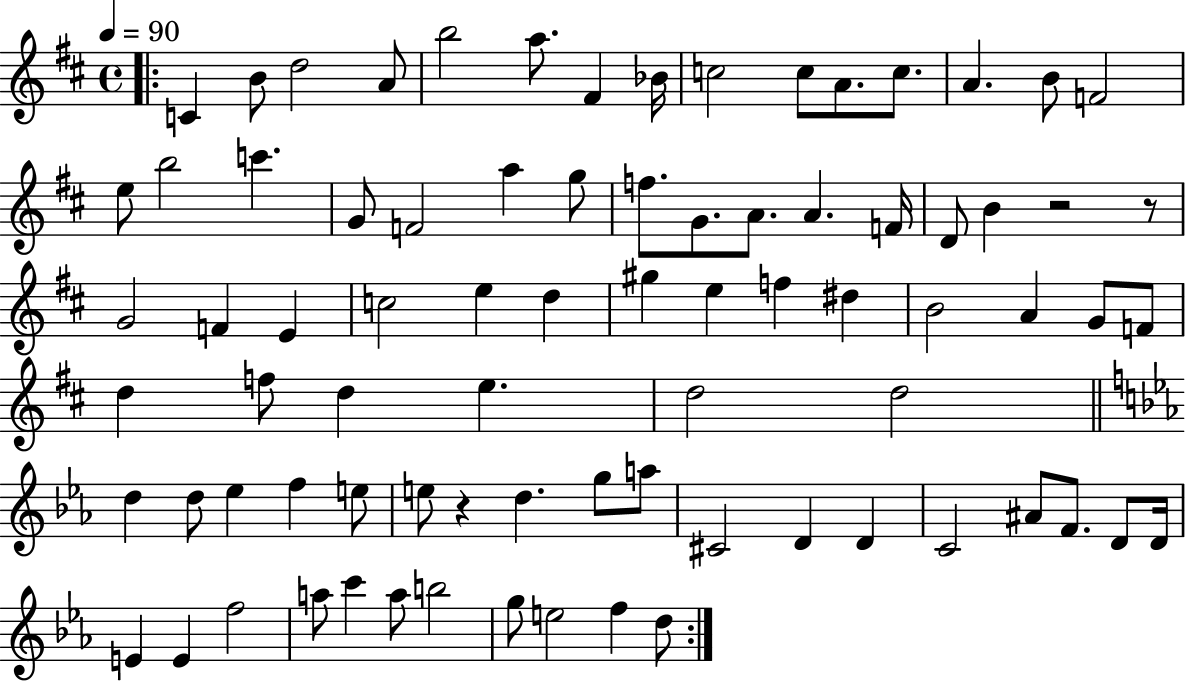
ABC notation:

X:1
T:
M:C
L:1/8
Q:1/4=90
K:D
|: =C2 B d4 A | b4 a3/2 F2 _B/2 | =c4 =c A3/2 =c3/2 | A3 B =F4 |
e b4 =c'3 | G =F4 a2 g | =f3/2 G3/2 A3/2 A3 =F/2 | D B2 z4 z |
G4 =F2 E2 | =c4 e2 d2 | ^g2 e2 =f2 ^d2 | B4 A2 G =F |
d2 =f d2 e3 | d4 d4 ||
K:Cm
d2 d e2 f2 =e | =e z2 d3 g =a | ^C4 D2 D2 | C4 ^A F3/2 D D/2 |
=E2 =E2 f4 | =a c'2 =a =b4 | g =e4 f2 d :|